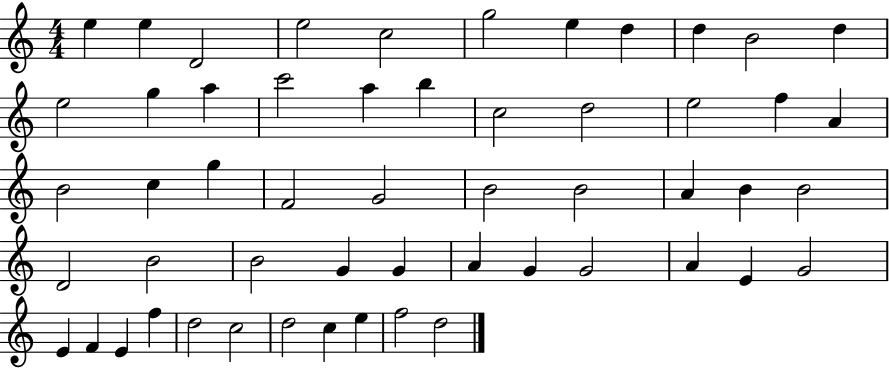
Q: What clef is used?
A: treble